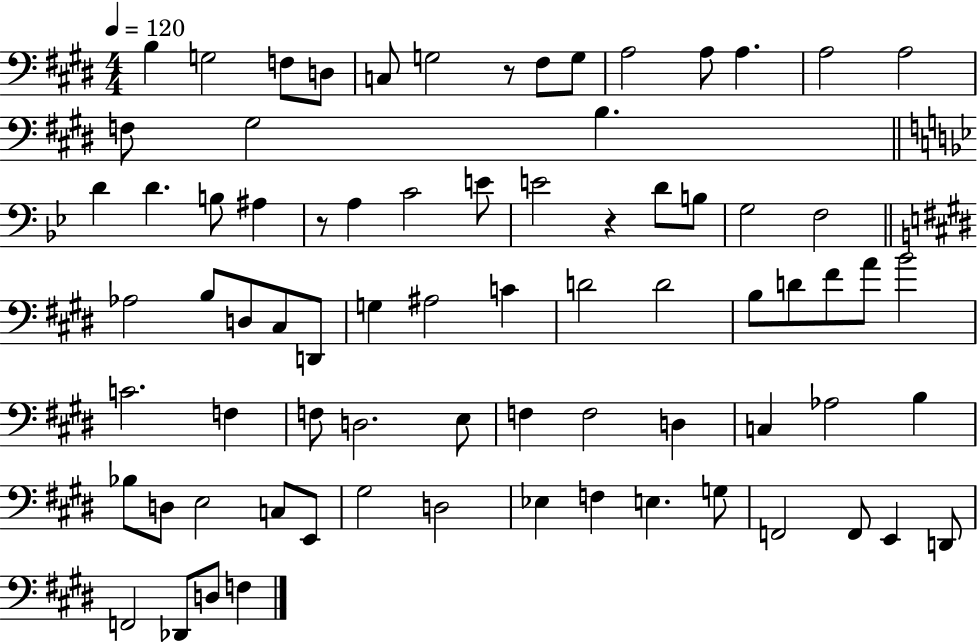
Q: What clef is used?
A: bass